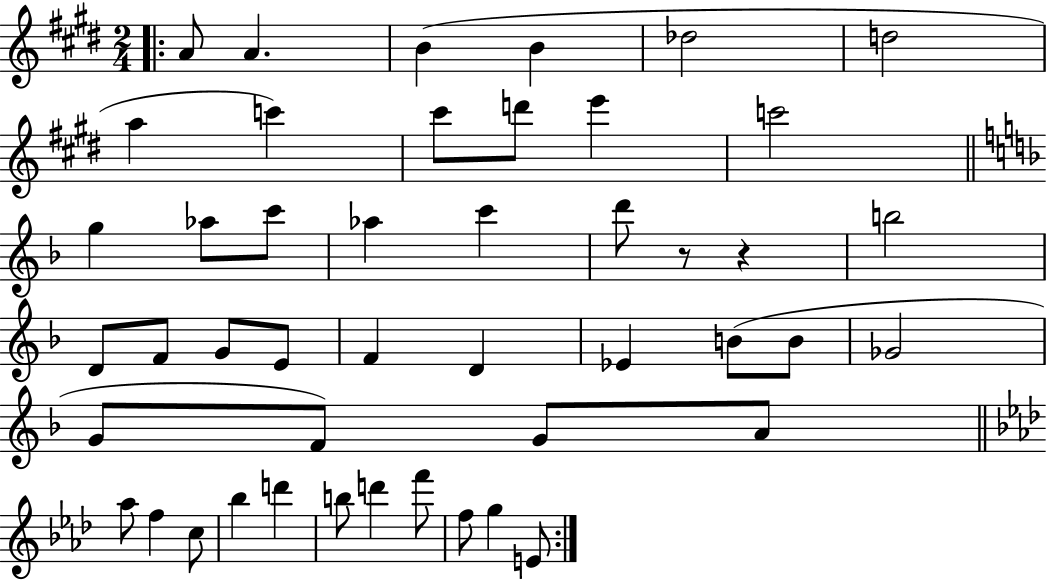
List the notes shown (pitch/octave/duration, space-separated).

A4/e A4/q. B4/q B4/q Db5/h D5/h A5/q C6/q C#6/e D6/e E6/q C6/h G5/q Ab5/e C6/e Ab5/q C6/q D6/e R/e R/q B5/h D4/e F4/e G4/e E4/e F4/q D4/q Eb4/q B4/e B4/e Gb4/h G4/e F4/e G4/e A4/e Ab5/e F5/q C5/e Bb5/q D6/q B5/e D6/q F6/e F5/e G5/q E4/e